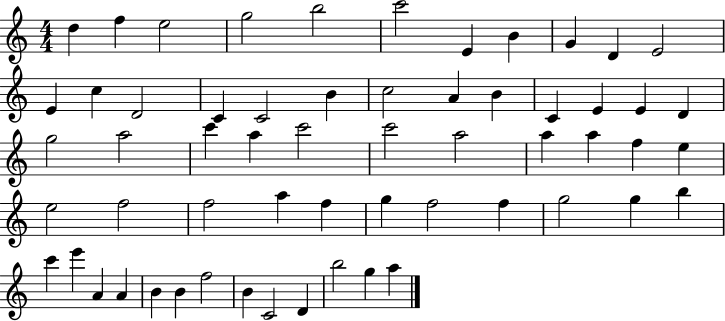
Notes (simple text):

D5/q F5/q E5/h G5/h B5/h C6/h E4/q B4/q G4/q D4/q E4/h E4/q C5/q D4/h C4/q C4/h B4/q C5/h A4/q B4/q C4/q E4/q E4/q D4/q G5/h A5/h C6/q A5/q C6/h C6/h A5/h A5/q A5/q F5/q E5/q E5/h F5/h F5/h A5/q F5/q G5/q F5/h F5/q G5/h G5/q B5/q C6/q E6/q A4/q A4/q B4/q B4/q F5/h B4/q C4/h D4/q B5/h G5/q A5/q